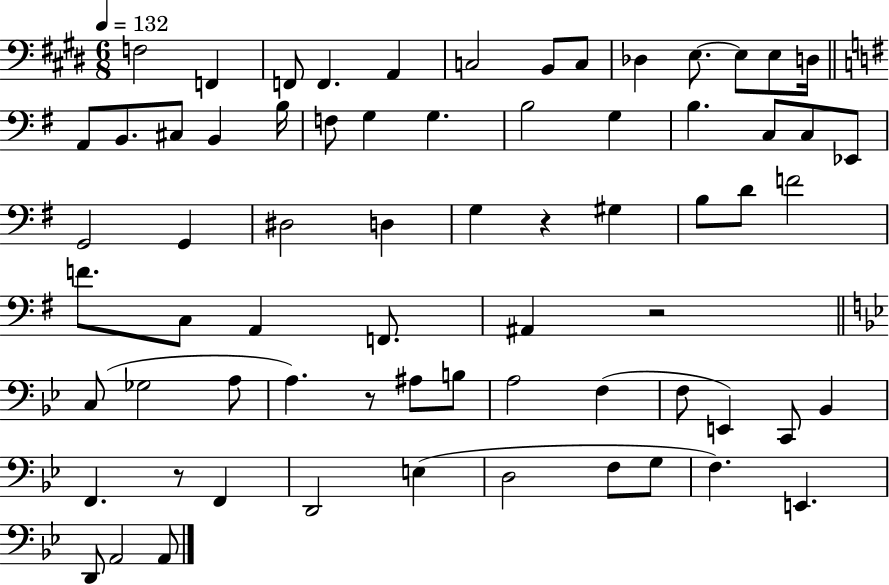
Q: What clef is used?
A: bass